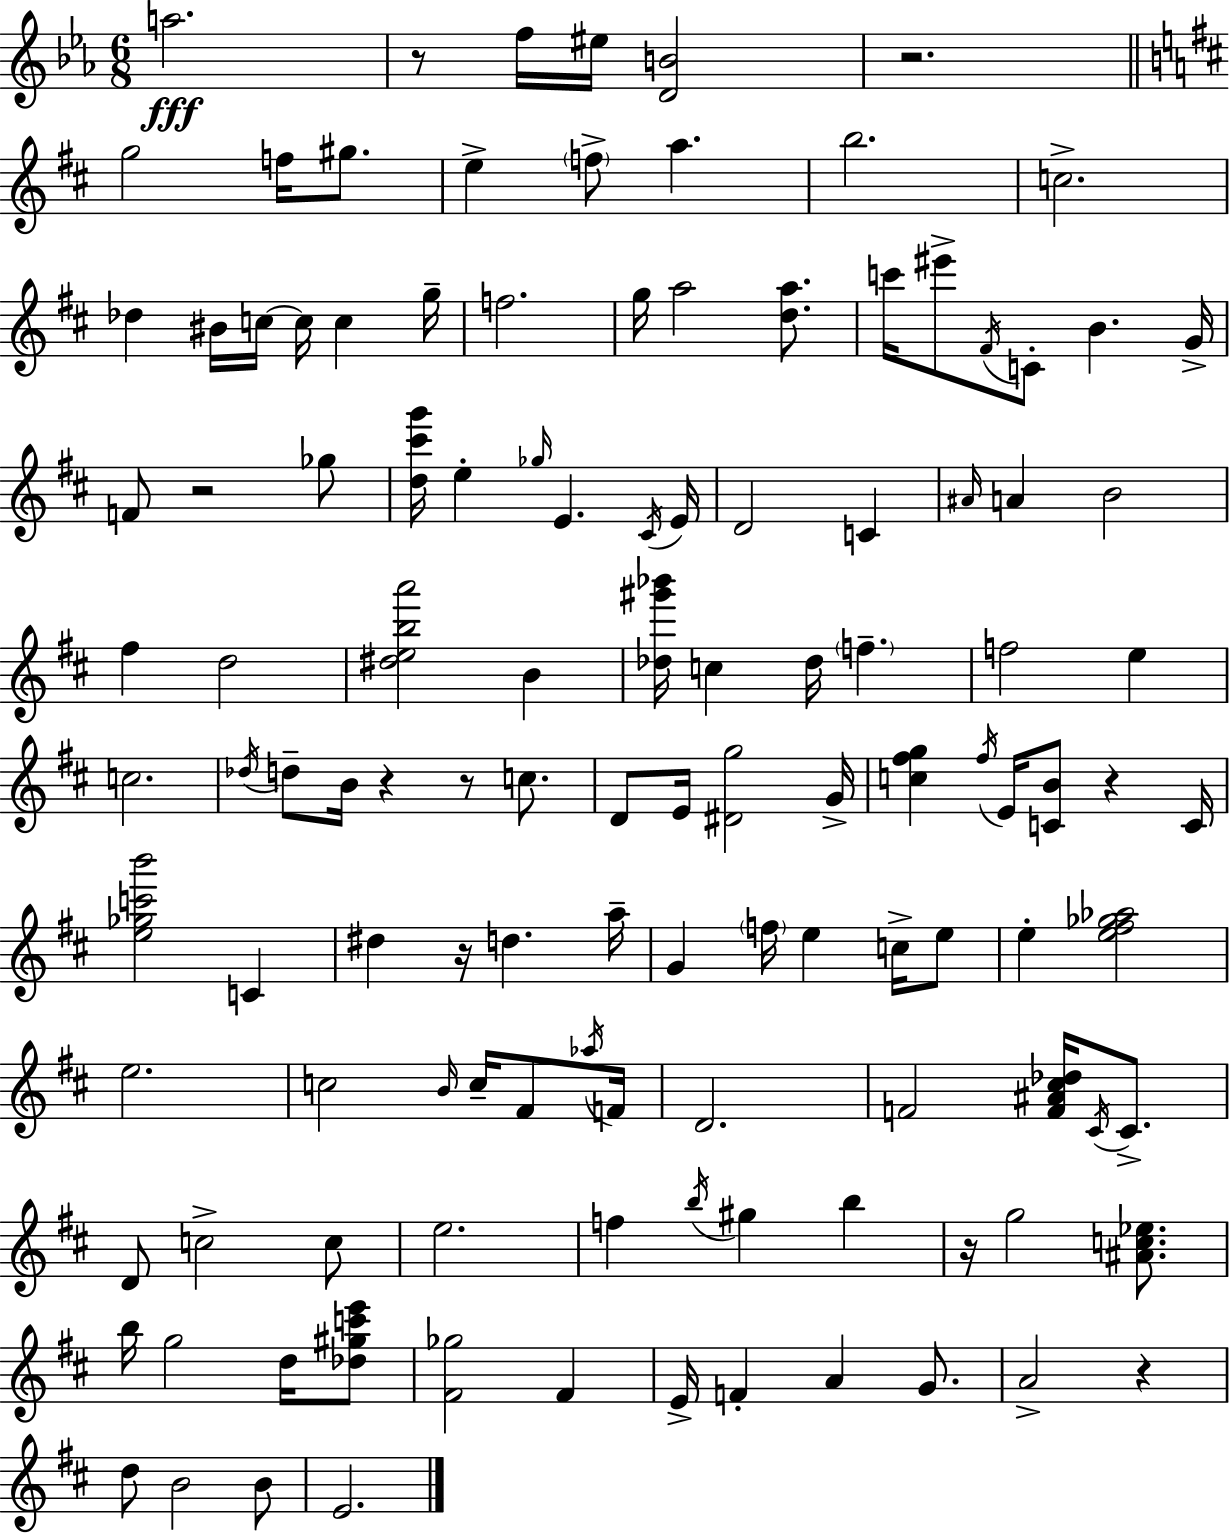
{
  \clef treble
  \numericTimeSignature
  \time 6/8
  \key ees \major
  a''2.\fff | r8 f''16 eis''16 <d' b'>2 | r2. | \bar "||" \break \key d \major g''2 f''16 gis''8. | e''4-> \parenthesize f''8-> a''4. | b''2. | c''2.-> | \break des''4 bis'16 c''16~ c''16 c''4 g''16-- | f''2. | g''16 a''2 <d'' a''>8. | c'''16 eis'''8-> \acciaccatura { fis'16 } c'8-. b'4. g'16-> | \break f'8 r2 ges''8 | <d'' cis''' g'''>16 e''4-. \grace { ges''16 } e'4. \acciaccatura { cis'16 } e'16 | d'2 c'4 | \grace { ais'16 } a'4 b'2 | \break fis''4 d''2 | <dis'' e'' b'' a'''>2 b'4 | <des'' gis''' bes'''>16 c''4 des''16 \parenthesize f''4.-- | f''2 e''4 | \break c''2. | \acciaccatura { des''16 } d''8-- b'16 r4 r8 c''8. | d'8 e'16 <dis' g''>2 g'16-> | <c'' fis'' g''>4 \acciaccatura { fis''16 } e'16 <c' b'>8 r4 c'16 | \break <e'' ges'' c''' b'''>2 c'4 | dis''4 r16 d''4. a''16-- | g'4 \parenthesize f''16 e''4 c''16-> e''8 | e''4-. <e'' fis'' ges'' aes''>2 | \break e''2. | c''2 \grace { b'16 } c''16-- fis'8 \acciaccatura { aes''16 } f'16 | d'2. | f'2 <f' ais' cis'' des''>16 \acciaccatura { cis'16 } cis'8.-> | \break d'8 c''2-> c''8 | e''2. | f''4 \acciaccatura { b''16 } gis''4 b''4 | r16 g''2 <ais' c'' ees''>8. | \break b''16 g''2 d''16 <des'' gis'' c''' e'''>8 | <fis' ges''>2 fis'4 | e'16-> f'4-. a'4 g'8. | a'2-> r4 | \break d''8 b'2 b'8 | e'2. | \bar "|."
}